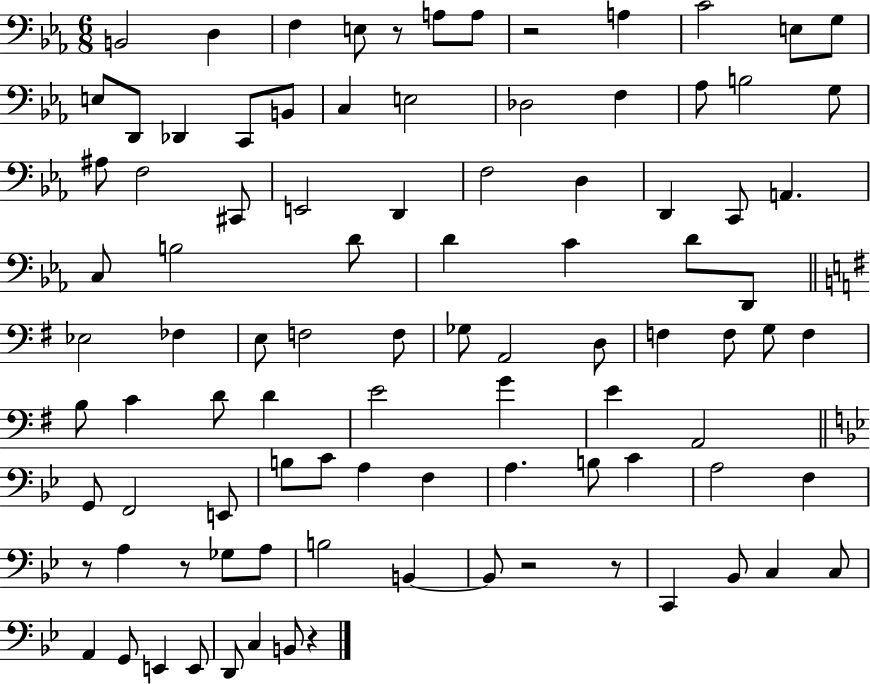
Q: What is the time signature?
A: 6/8